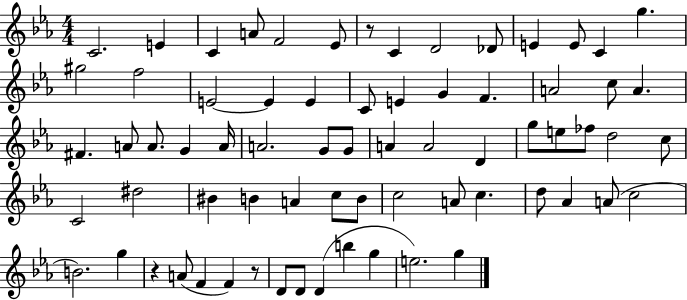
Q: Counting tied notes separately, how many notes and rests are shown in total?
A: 70